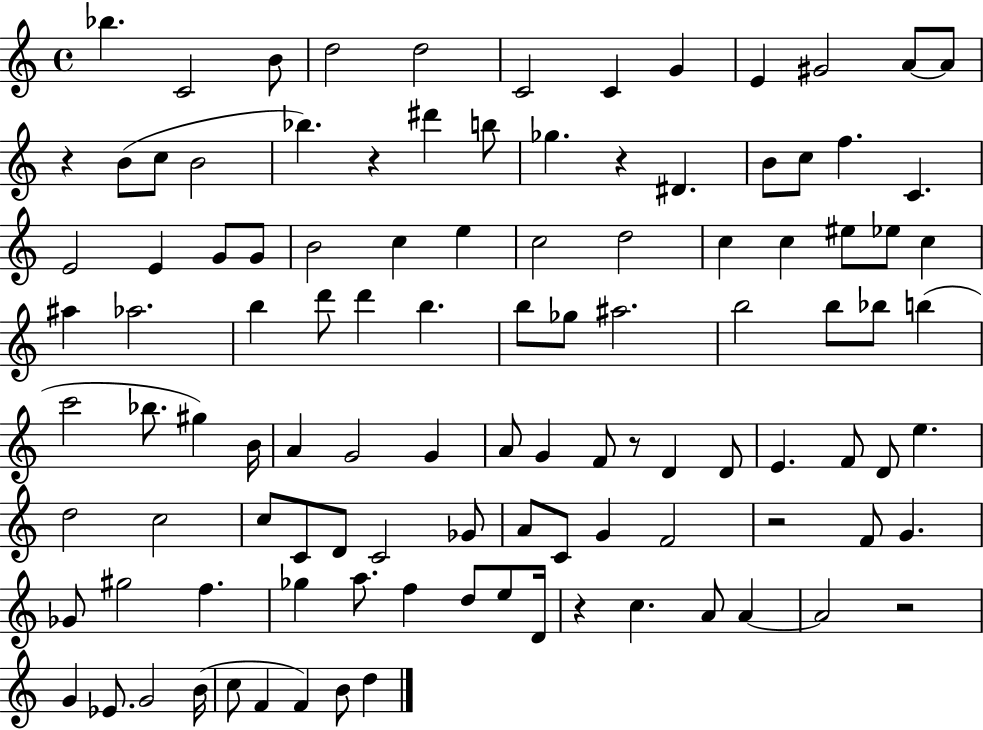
{
  \clef treble
  \time 4/4
  \defaultTimeSignature
  \key c \major
  bes''4. c'2 b'8 | d''2 d''2 | c'2 c'4 g'4 | e'4 gis'2 a'8~ a'8 | \break r4 b'8( c''8 b'2 | bes''4.) r4 dis'''4 b''8 | ges''4. r4 dis'4. | b'8 c''8 f''4. c'4. | \break e'2 e'4 g'8 g'8 | b'2 c''4 e''4 | c''2 d''2 | c''4 c''4 eis''8 ees''8 c''4 | \break ais''4 aes''2. | b''4 d'''8 d'''4 b''4. | b''8 ges''8 ais''2. | b''2 b''8 bes''8 b''4( | \break c'''2 bes''8. gis''4) b'16 | a'4 g'2 g'4 | a'8 g'4 f'8 r8 d'4 d'8 | e'4. f'8 d'8 e''4. | \break d''2 c''2 | c''8 c'8 d'8 c'2 ges'8 | a'8 c'8 g'4 f'2 | r2 f'8 g'4. | \break ges'8 gis''2 f''4. | ges''4 a''8. f''4 d''8 e''8 d'16 | r4 c''4. a'8 a'4~ | a'2 r2 | \break g'4 ees'8. g'2 b'16( | c''8 f'4 f'4) b'8 d''4 | \bar "|."
}